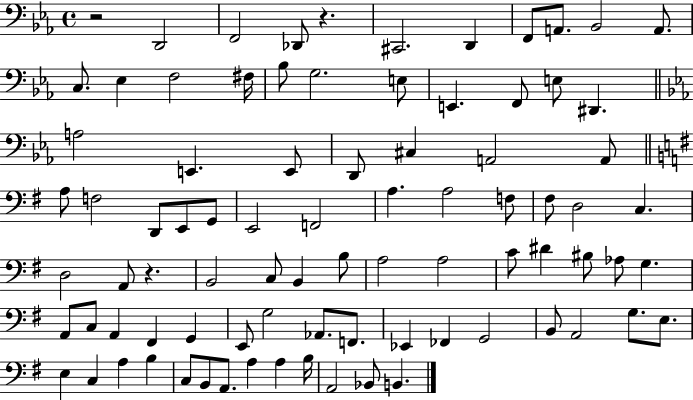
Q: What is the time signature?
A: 4/4